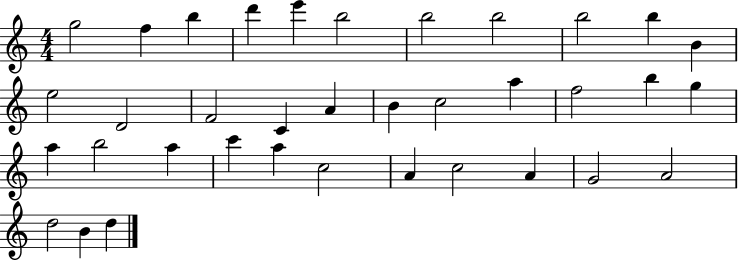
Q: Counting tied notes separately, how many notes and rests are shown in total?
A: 36